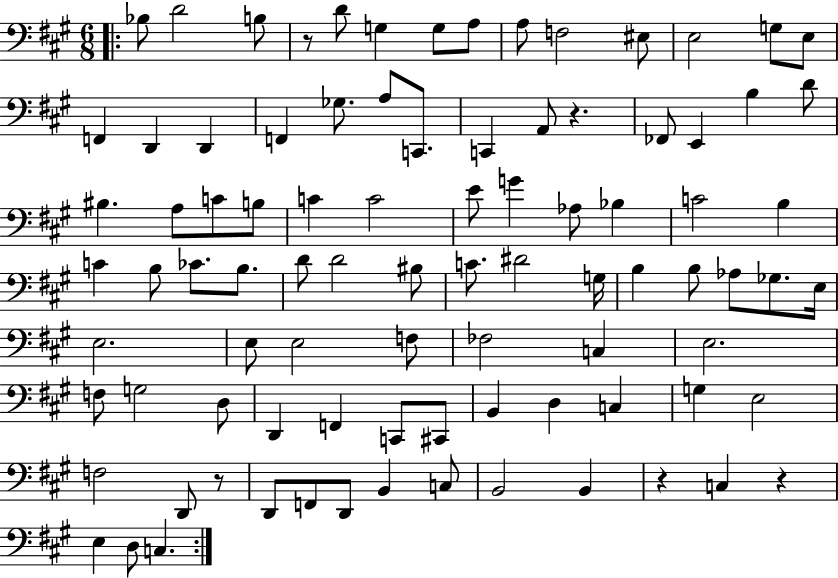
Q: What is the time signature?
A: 6/8